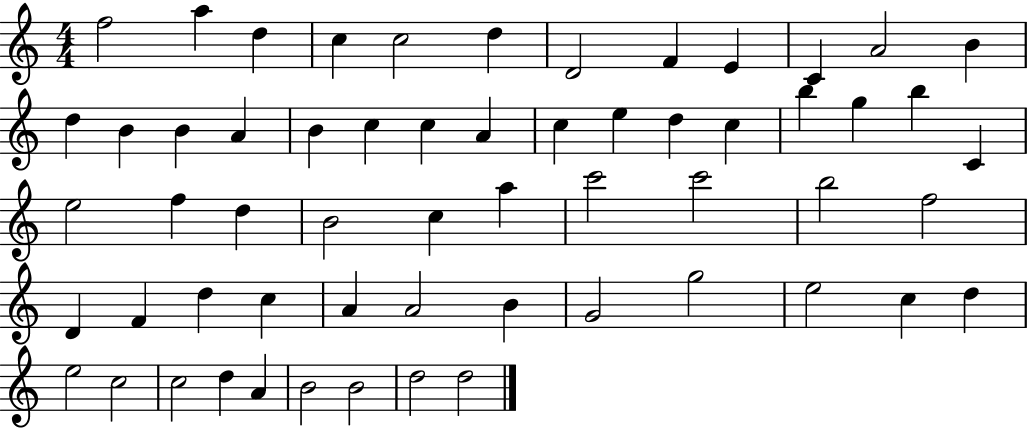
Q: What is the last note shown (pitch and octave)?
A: D5